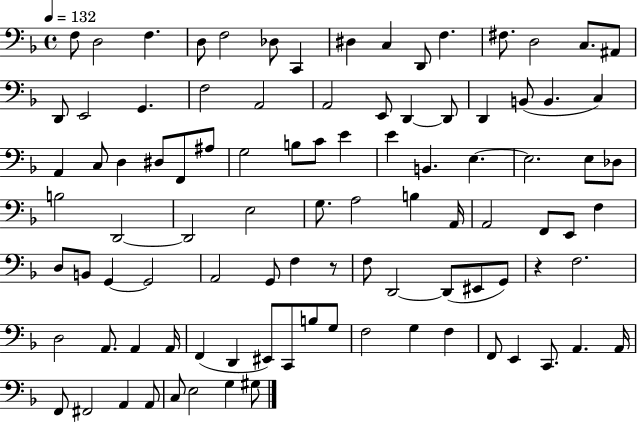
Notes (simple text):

F3/e D3/h F3/q. D3/e F3/h Db3/e C2/q D#3/q C3/q D2/e F3/q. F#3/e. D3/h C3/e. A#2/e D2/e E2/h G2/q. F3/h A2/h A2/h E2/e D2/q D2/e D2/q B2/e B2/q. C3/q A2/q C3/e D3/q D#3/e F2/e A#3/e G3/h B3/e C4/e E4/q E4/q B2/q. E3/q. E3/h. E3/e Db3/e B3/h D2/h D2/h E3/h G3/e. A3/h B3/q A2/s A2/h F2/e E2/e F3/q D3/e B2/e G2/q G2/h A2/h G2/e F3/q R/e F3/e D2/h D2/e E#2/e G2/e R/q F3/h. D3/h A2/e. A2/q A2/s F2/q D2/q E#2/e C2/e B3/e G3/e F3/h G3/q F3/q F2/e E2/q C2/e. A2/q. A2/s F2/e F#2/h A2/q A2/e C3/e E3/h G3/q G#3/e